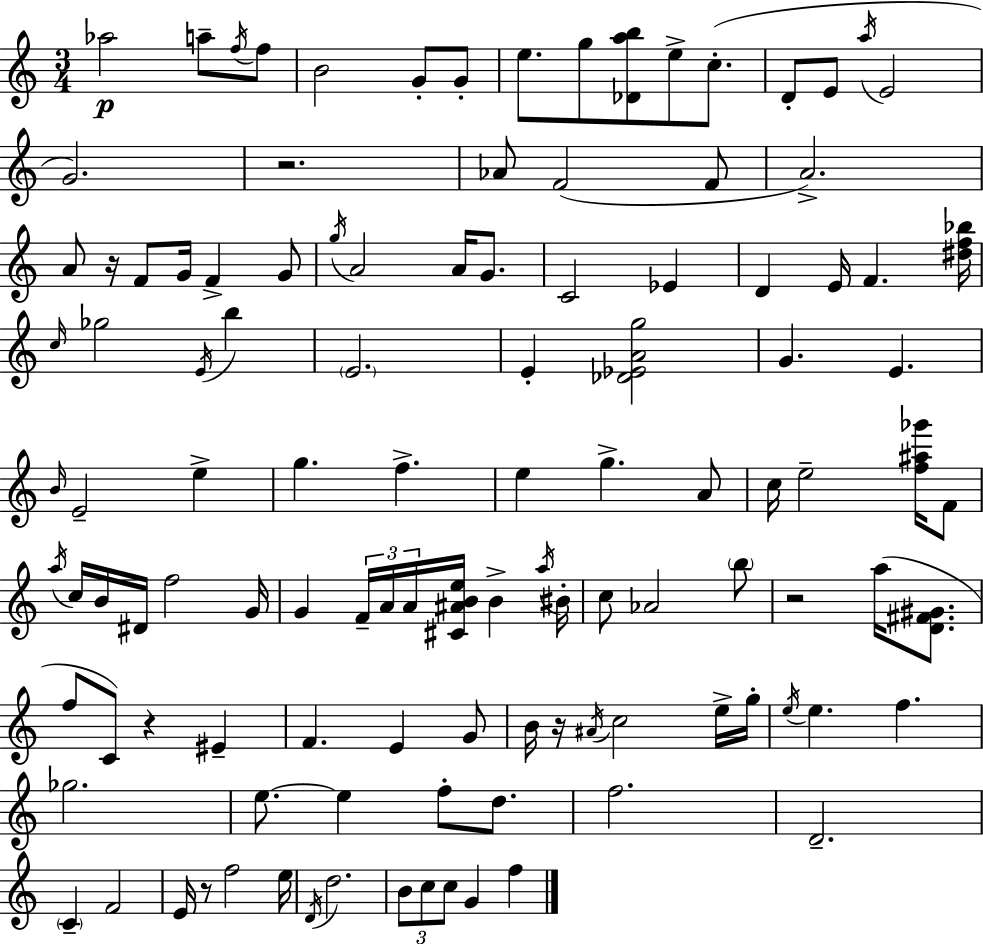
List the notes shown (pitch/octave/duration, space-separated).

Ab5/h A5/e {F5/s} F5/e B4/h G4/e G4/e E5/e. G5/e [Db4,A5,B5]/e E5/e C5/e. D4/e E4/e {A5/s} E4/h G4/h. R/h. Ab4/e F4/h F4/e A4/h. A4/e R/s F4/e G4/s F4/q G4/e {G5/s} A4/h A4/s G4/e. C4/h Eb4/q D4/q E4/s F4/q. [D#5,F5,Bb5]/s {C5/s} Gb5/h {E4/s} B5/q E4/h. E4/q [Db4,Eb4,A4,G5]/h G4/q. E4/q. {B4/s} E4/h E5/q G5/q. F5/q. E5/q G5/q. A4/e C5/s E5/h [F5,A#5,Gb6]/s F4/e {A5/s} C5/s B4/s D#4/s F5/h G4/s G4/q 3(F4/s A4/s A4/s) [C#4,A#4,B4,E5]/s B4/q {A5/s} B#4/s C5/e Ab4/h B5/e R/h A5/s [D4,F#4,G#4]/e. F5/e C4/e R/q E#4/q F4/q. E4/q G4/e B4/s R/s {A#4/s} C5/h E5/s G5/s {E5/s} E5/q. F5/q. Gb5/h. E5/e. E5/q F5/e D5/e. F5/h. D4/h. C4/q F4/h E4/s R/e F5/h E5/s {D4/s} D5/h. 3(B4/e C5/e C5/e) G4/q F5/q